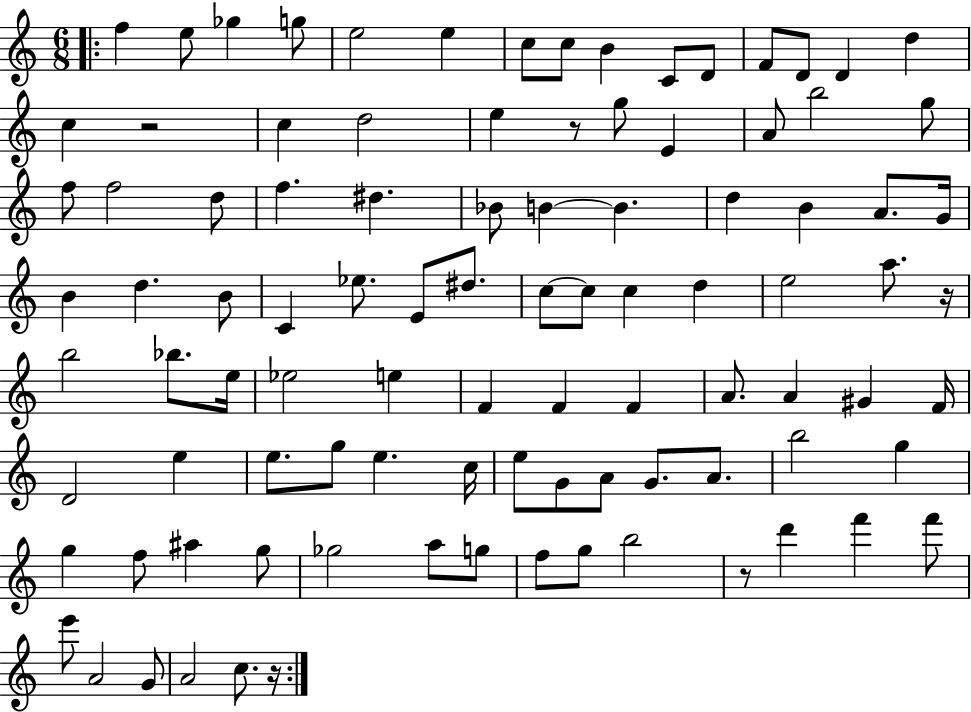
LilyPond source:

{
  \clef treble
  \numericTimeSignature
  \time 6/8
  \key c \major
  \repeat volta 2 { \bar ".|:" f''4 e''8 ges''4 g''8 | e''2 e''4 | c''8 c''8 b'4 c'8 d'8 | f'8 d'8 d'4 d''4 | \break c''4 r2 | c''4 d''2 | e''4 r8 g''8 e'4 | a'8 b''2 g''8 | \break f''8 f''2 d''8 | f''4. dis''4. | bes'8 b'4~ b'4. | d''4 b'4 a'8. g'16 | \break b'4 d''4. b'8 | c'4 ees''8. e'8 dis''8. | c''8~ c''8 c''4 d''4 | e''2 a''8. r16 | \break b''2 bes''8. e''16 | ees''2 e''4 | f'4 f'4 f'4 | a'8. a'4 gis'4 f'16 | \break d'2 e''4 | e''8. g''8 e''4. c''16 | e''8 g'8 a'8 g'8. a'8. | b''2 g''4 | \break g''4 f''8 ais''4 g''8 | ges''2 a''8 g''8 | f''8 g''8 b''2 | r8 d'''4 f'''4 f'''8 | \break e'''8 a'2 g'8 | a'2 c''8. r16 | }
}